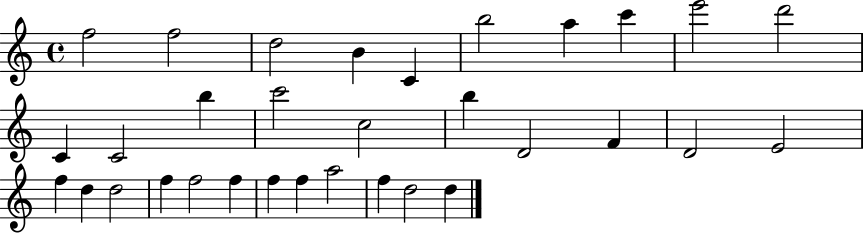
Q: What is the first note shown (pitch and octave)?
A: F5